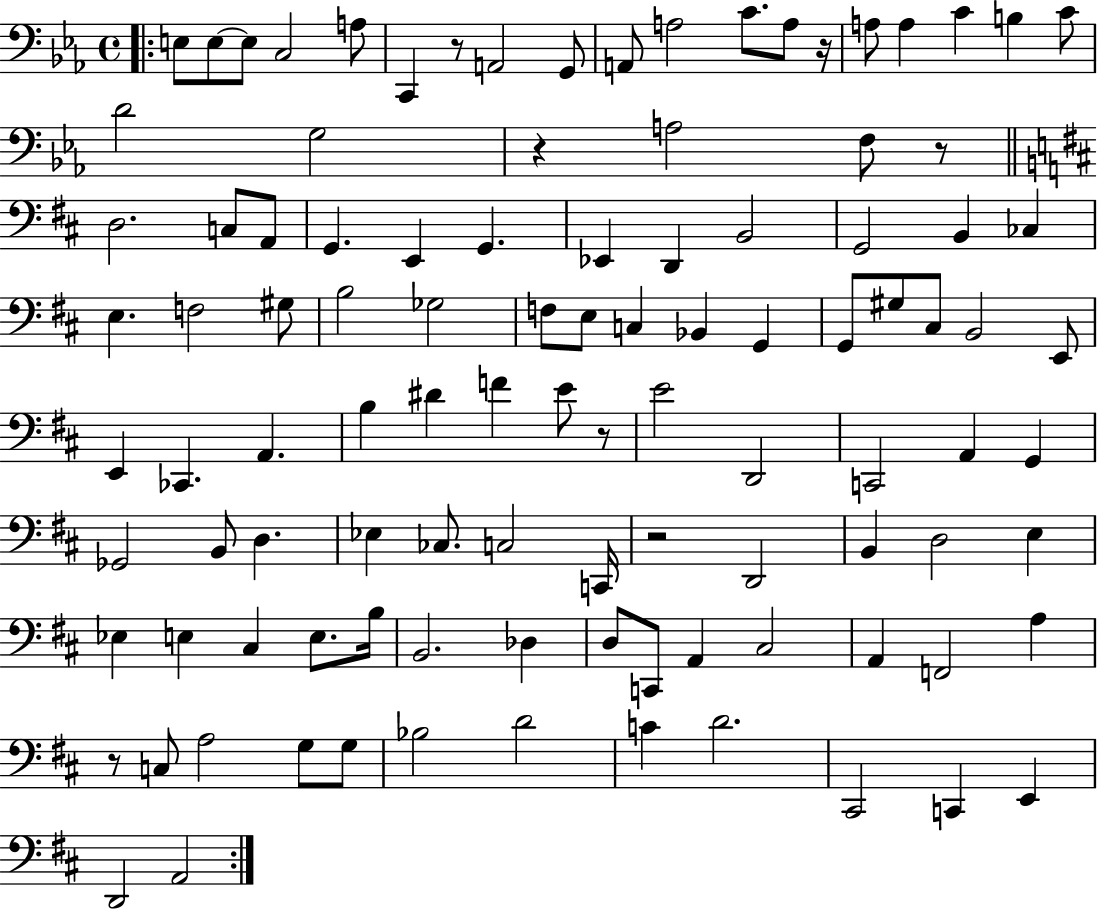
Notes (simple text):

E3/e E3/e E3/e C3/h A3/e C2/q R/e A2/h G2/e A2/e A3/h C4/e. A3/e R/s A3/e A3/q C4/q B3/q C4/e D4/h G3/h R/q A3/h F3/e R/e D3/h. C3/e A2/e G2/q. E2/q G2/q. Eb2/q D2/q B2/h G2/h B2/q Cb3/q E3/q. F3/h G#3/e B3/h Gb3/h F3/e E3/e C3/q Bb2/q G2/q G2/e G#3/e C#3/e B2/h E2/e E2/q Cb2/q. A2/q. B3/q D#4/q F4/q E4/e R/e E4/h D2/h C2/h A2/q G2/q Gb2/h B2/e D3/q. Eb3/q Cb3/e. C3/h C2/s R/h D2/h B2/q D3/h E3/q Eb3/q E3/q C#3/q E3/e. B3/s B2/h. Db3/q D3/e C2/e A2/q C#3/h A2/q F2/h A3/q R/e C3/e A3/h G3/e G3/e Bb3/h D4/h C4/q D4/h. C#2/h C2/q E2/q D2/h A2/h